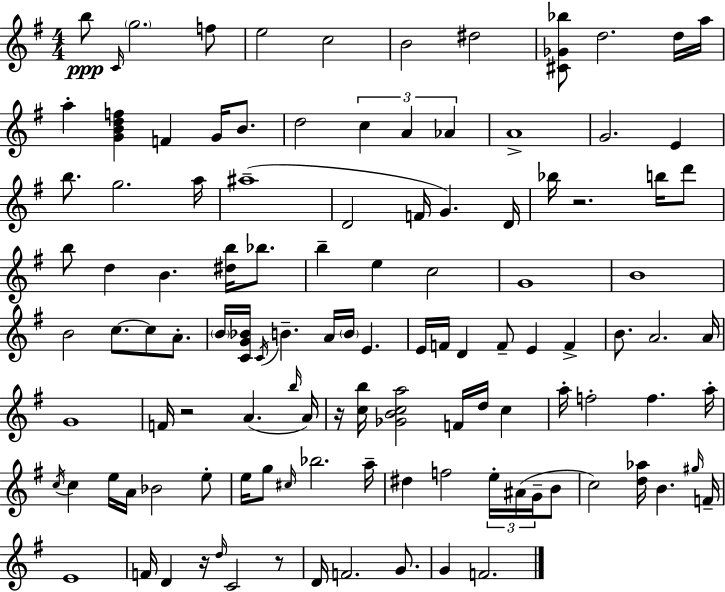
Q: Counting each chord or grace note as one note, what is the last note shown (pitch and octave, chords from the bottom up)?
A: F4